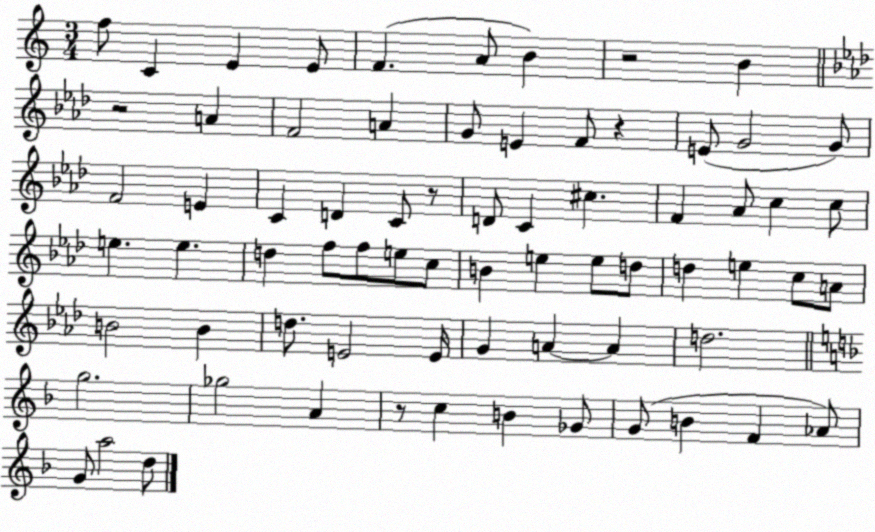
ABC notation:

X:1
T:
M:3/4
L:1/8
K:C
f C2 E2 E | (F3 A B2) | z4 B2 ||
K:Fm
z4 =A2 | F4 =A2 | G =E2 F z2 | (=E G4 G) |
F4 =E2 | C2 =D2 C z | =D C2 ^c3 | F2 A c2 c |
=e3 =e3 | =d2 f f =e c | =B2 =e2 =e =d | =d2 =e2 c =A |
=B4 =B2 | =d3/2 =E4 =E/2 | G2 =A2- =A2 | =d6 ||
K:F
g6 | _g4 A2 | z c2 =B2 _G | (G =B2 F2 _A) |
G a4 d |]